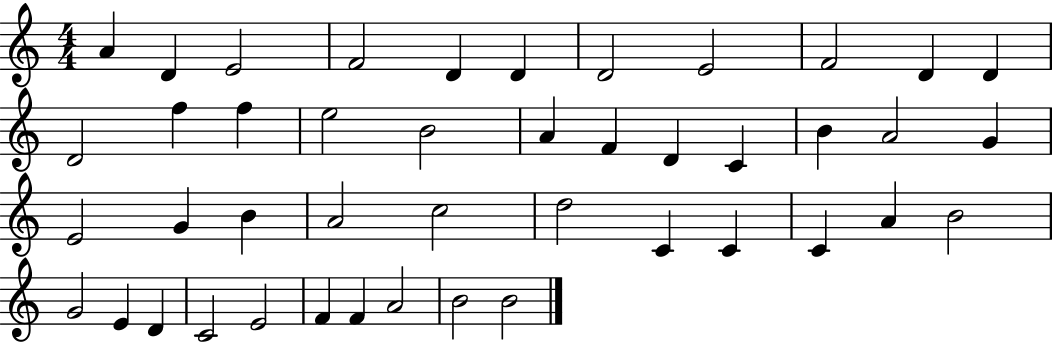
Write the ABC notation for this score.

X:1
T:
M:4/4
L:1/8
K:C
A2 D2 E4 | F4 D2 D2 | D4 E4 | F4 D2 D2 |
D4 f2 f2 | e4 B4 | A2 F2 D2 C2 | B2 A4 G2 |
E4 G2 B2 | A4 c4 | d4 C2 C2 | C2 A2 B4 |
G4 E2 D2 | C4 E4 | F2 F2 A4 | B4 B4 |]